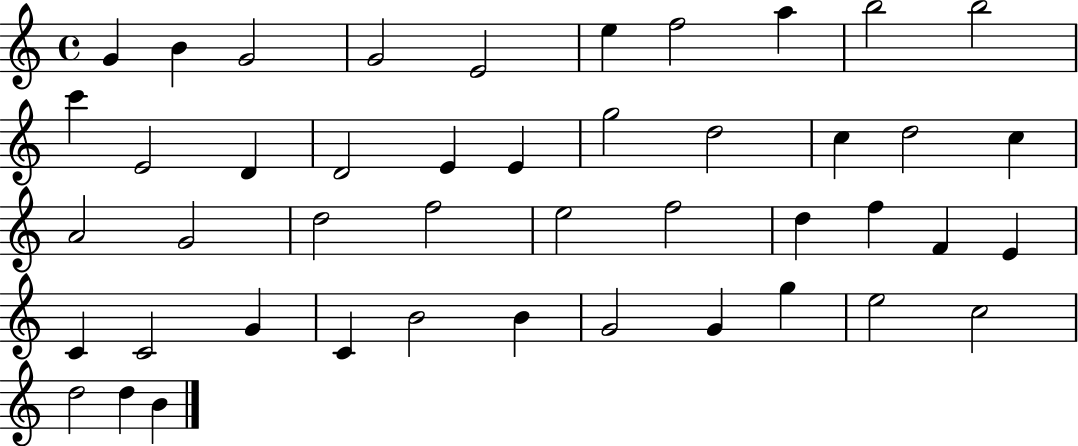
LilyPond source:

{
  \clef treble
  \time 4/4
  \defaultTimeSignature
  \key c \major
  g'4 b'4 g'2 | g'2 e'2 | e''4 f''2 a''4 | b''2 b''2 | \break c'''4 e'2 d'4 | d'2 e'4 e'4 | g''2 d''2 | c''4 d''2 c''4 | \break a'2 g'2 | d''2 f''2 | e''2 f''2 | d''4 f''4 f'4 e'4 | \break c'4 c'2 g'4 | c'4 b'2 b'4 | g'2 g'4 g''4 | e''2 c''2 | \break d''2 d''4 b'4 | \bar "|."
}